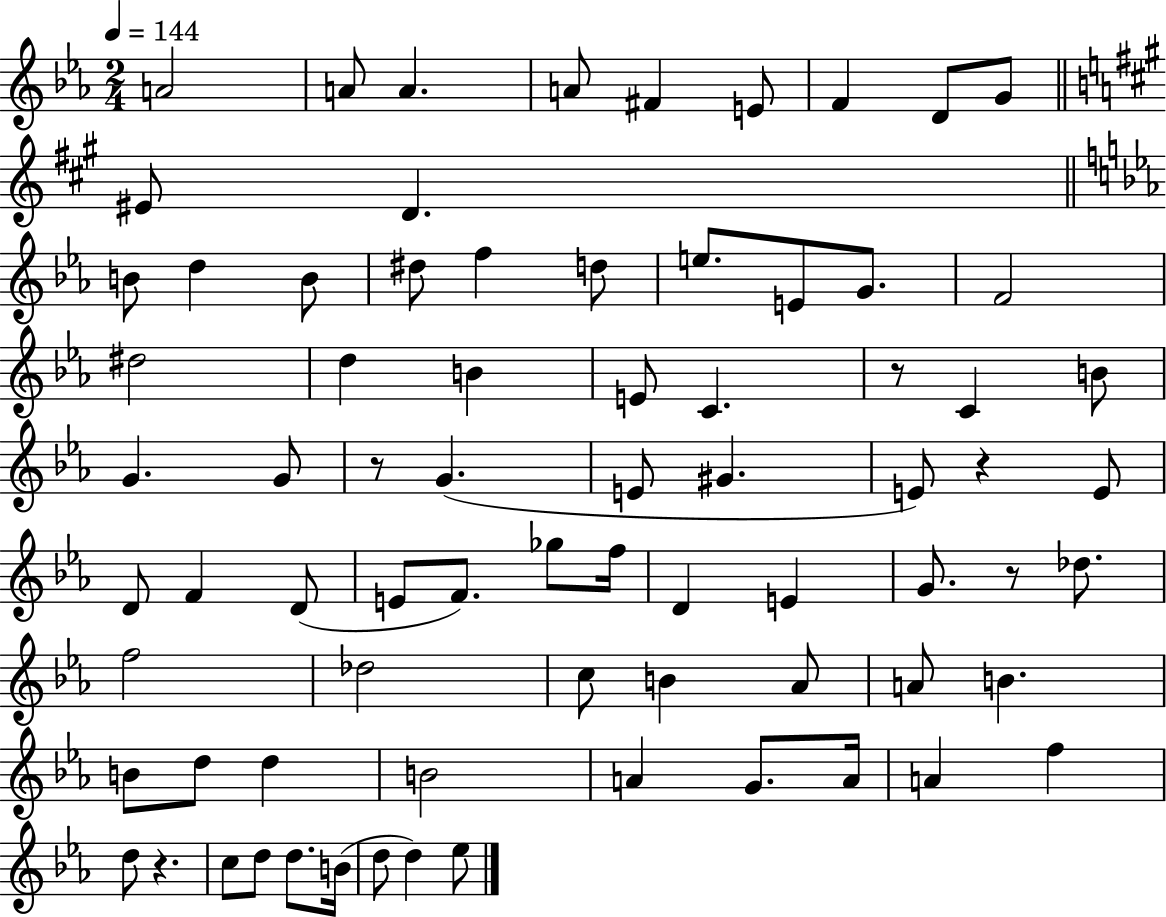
X:1
T:
M:2/4
L:1/8
Q:1/4=144
K:Eb
=A4 | =A =A3 | =A ^F2 =E | F2 D G ||
K:A
^E D3 ||
K:Eb
=B d2 =B | ^d f2 =d | =e3/2 =E G3/2 | F4 |
^d4 | d2 =B2 | =E C3 | z C2 =B |
G3 G | z (G3 | =E ^G3 | =E) z2 =E |
D F2 (D | =E F3/2) _g f/2 | D2 =E2 | G3/2 z _d3/2 |
f4 | _d4 | c =B2 A | =A =B3 |
=B d d2 | =B4 | =A2 G3/2 =A/2 | =A2 f2 |
d z3 | c d d3/2 (=B/2 | d d2) e |]